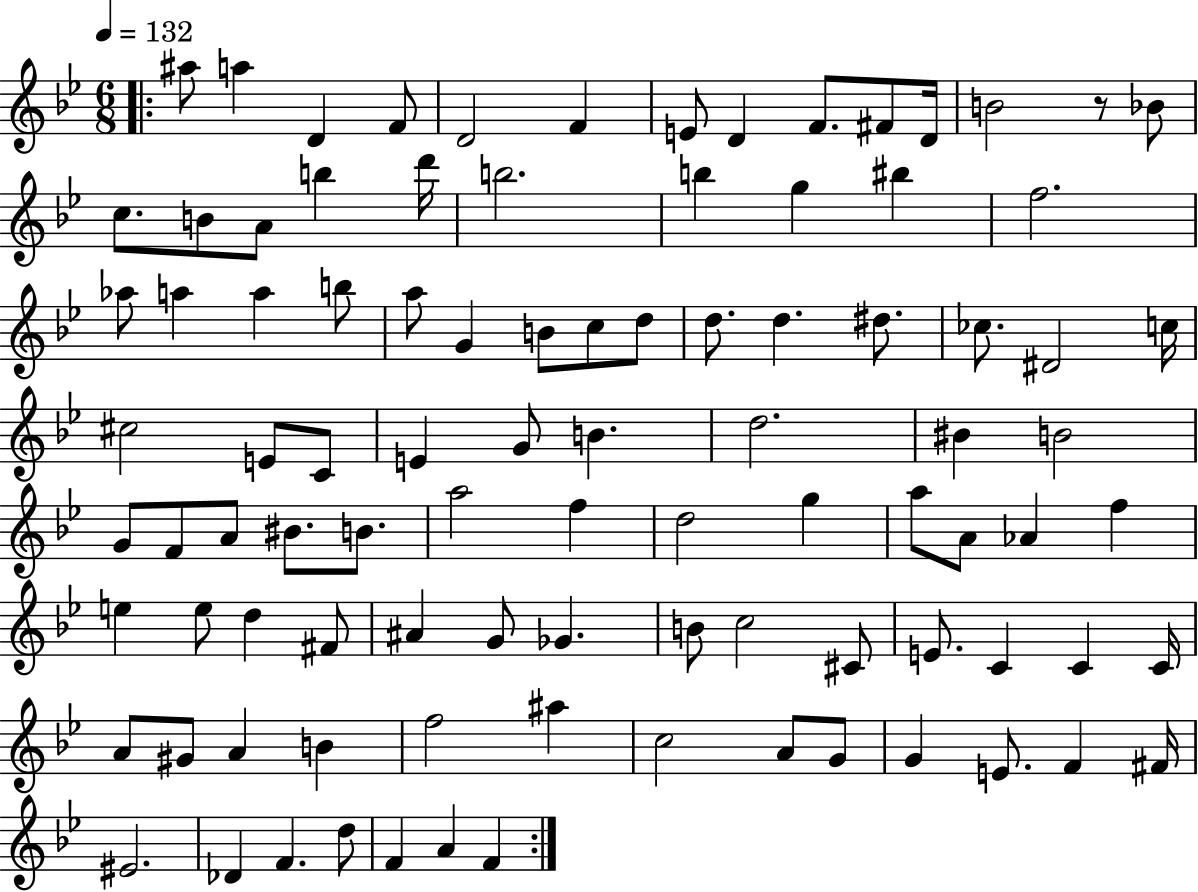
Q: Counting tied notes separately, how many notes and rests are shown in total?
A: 95